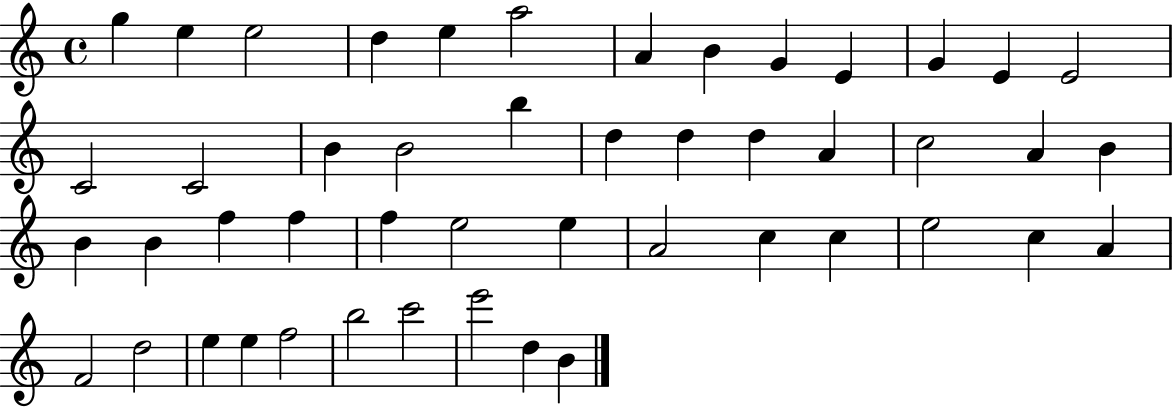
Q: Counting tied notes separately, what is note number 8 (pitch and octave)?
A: B4